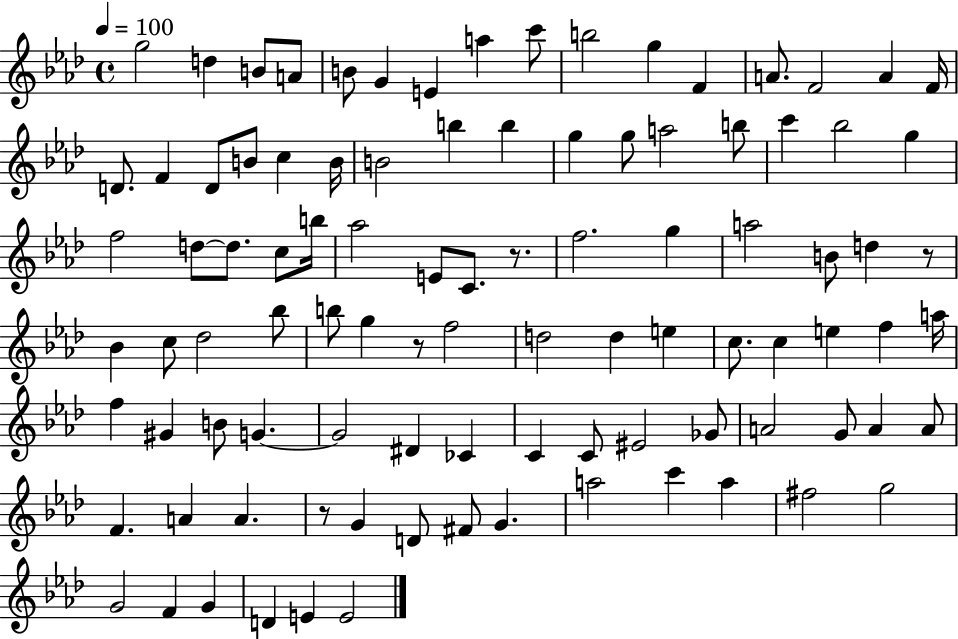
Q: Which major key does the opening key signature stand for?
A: Ab major